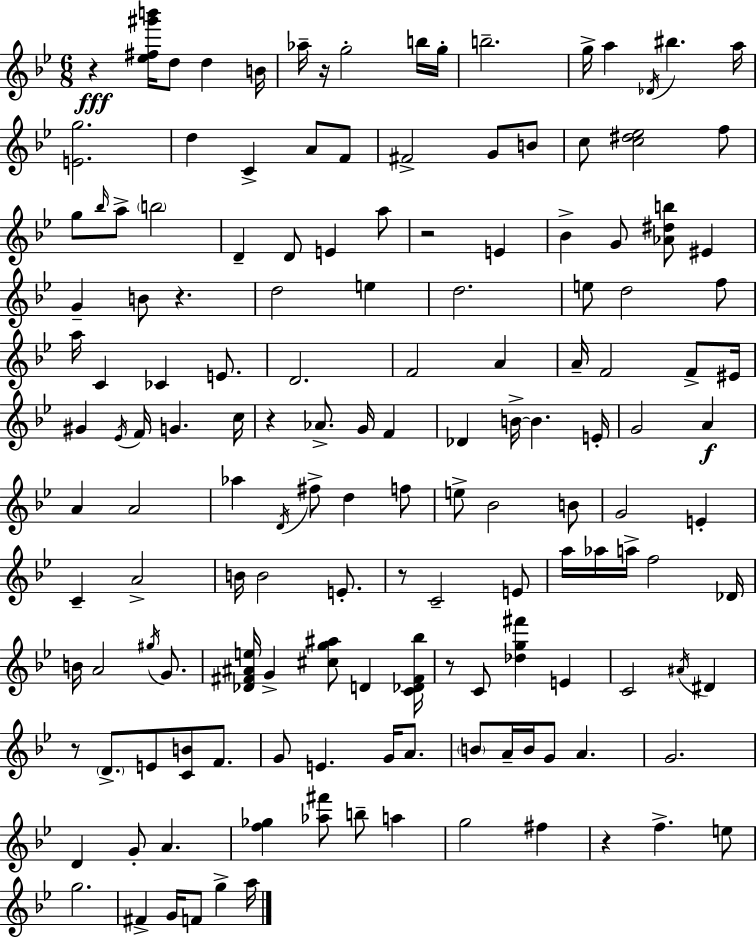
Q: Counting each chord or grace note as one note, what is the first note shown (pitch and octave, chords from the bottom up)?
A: [Eb5,F#5,G#6,B6]